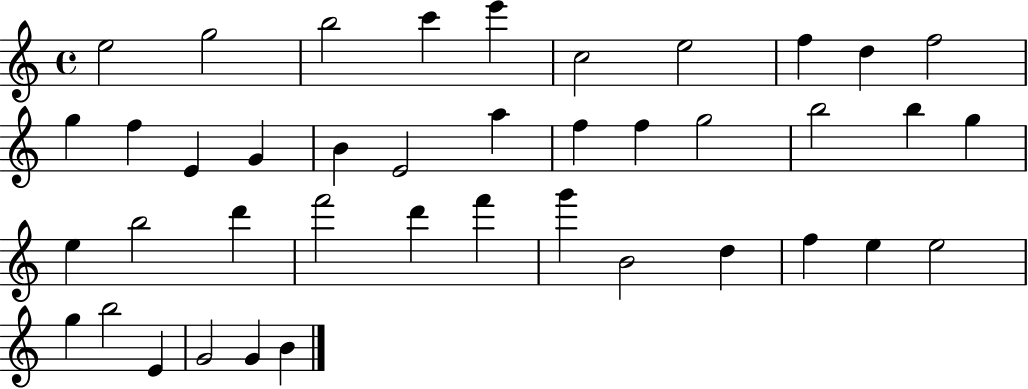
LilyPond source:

{
  \clef treble
  \time 4/4
  \defaultTimeSignature
  \key c \major
  e''2 g''2 | b''2 c'''4 e'''4 | c''2 e''2 | f''4 d''4 f''2 | \break g''4 f''4 e'4 g'4 | b'4 e'2 a''4 | f''4 f''4 g''2 | b''2 b''4 g''4 | \break e''4 b''2 d'''4 | f'''2 d'''4 f'''4 | g'''4 b'2 d''4 | f''4 e''4 e''2 | \break g''4 b''2 e'4 | g'2 g'4 b'4 | \bar "|."
}